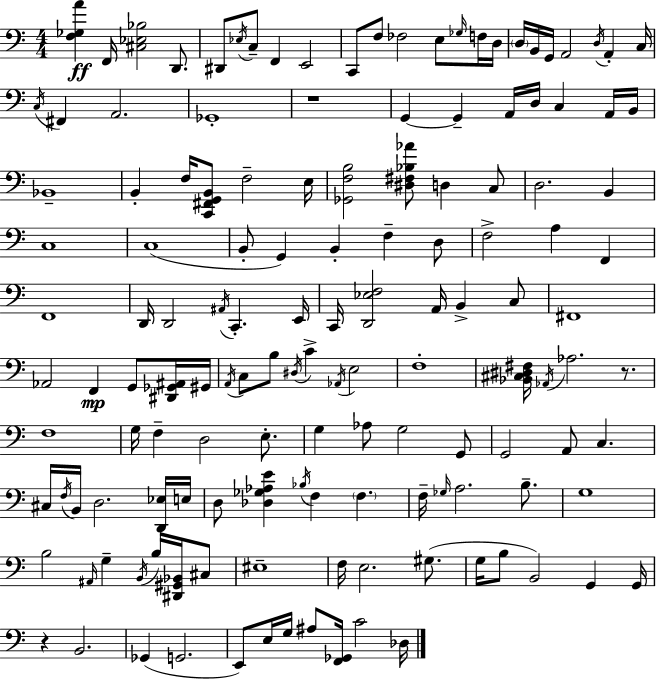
[F3,Gb3,A4]/q F2/s [C#3,Eb3,Bb3]/h D2/e. D#2/e {Eb3/s} C3/e F2/q E2/h C2/e F3/e Fb3/h E3/e {Gb3/s} F3/s D3/s D3/s B2/s G2/s A2/h {D3/s} A2/q C3/s {C3/s} F#2/q A2/h. Gb2/w R/w G2/q G2/q A2/s D3/s C3/q A2/s B2/s Bb2/w B2/q F3/s [C2,F#2,G2,B2]/e F3/h E3/s [Gb2,F3,B3]/h [D#3,F#3,Bb3,Ab4]/e D3/q C3/e D3/h. B2/q C3/w C3/w B2/e G2/q B2/q F3/q D3/e F3/h A3/q F2/q F2/w D2/s D2/h {A#2/s} C2/q. E2/s C2/s [D2,Eb3,F3]/h A2/s B2/q C3/e F#2/w Ab2/h F2/q G2/e [D#2,Gb2,A#2]/s G#2/s {A2/s} C3/e B3/e {D#3/s} C4/q {Ab2/s} E3/h F3/w [Bb2,C#3,D#3,F#3]/s {Ab2/s} Ab3/h. R/e. F3/w G3/s F3/q D3/h E3/e. G3/q Ab3/e G3/h G2/e G2/h A2/e C3/q. C#3/s {F3/s} B2/s D3/h. [D2,Eb3]/s E3/s D3/e [Db3,Gb3,Ab3,E4]/q {Bb3/s} F3/q F3/q. F3/s {Gb3/s} A3/h. B3/e. G3/w B3/h {A#2/s} G3/q {B2/s} B3/s [D#2,G#2,Bb2]/s C#3/e E#3/w F3/s E3/h. G#3/e. G3/s B3/e B2/h G2/q G2/s R/q B2/h. Gb2/q G2/h. E2/e E3/s G3/s A#3/e [F2,Gb2]/s C4/h Db3/s